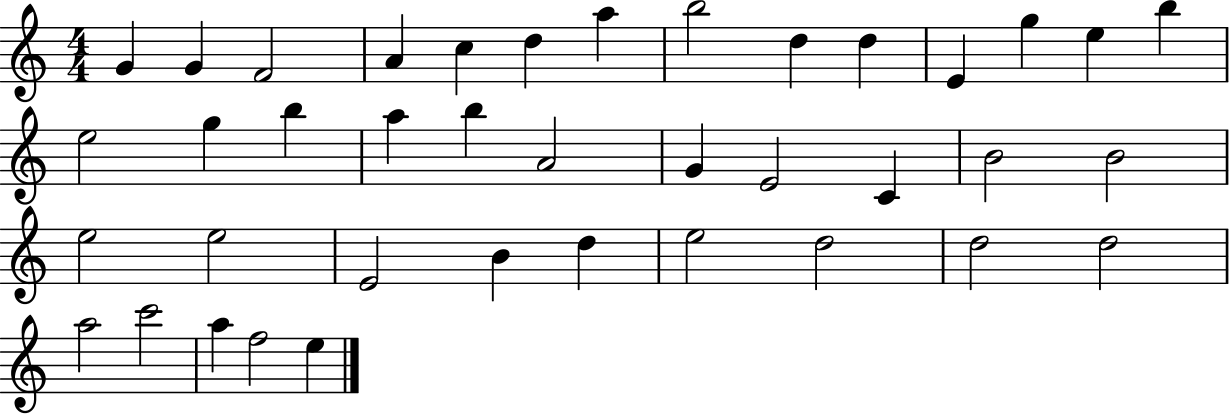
G4/q G4/q F4/h A4/q C5/q D5/q A5/q B5/h D5/q D5/q E4/q G5/q E5/q B5/q E5/h G5/q B5/q A5/q B5/q A4/h G4/q E4/h C4/q B4/h B4/h E5/h E5/h E4/h B4/q D5/q E5/h D5/h D5/h D5/h A5/h C6/h A5/q F5/h E5/q